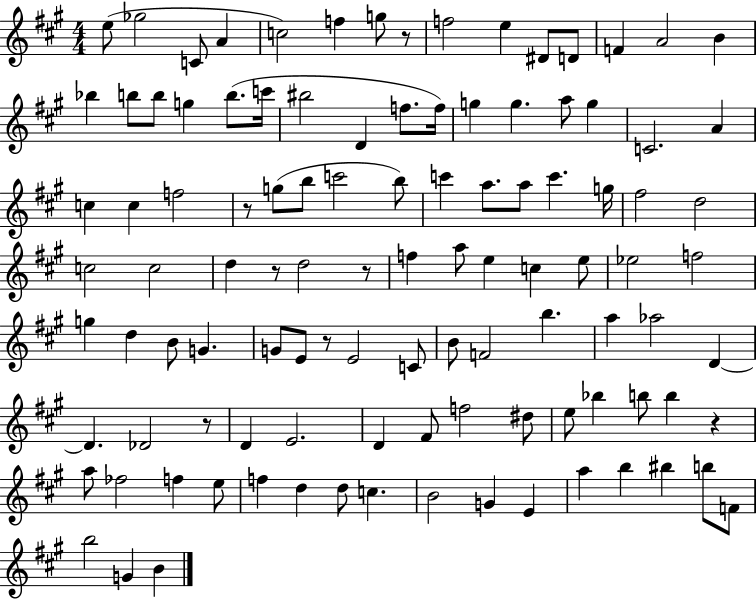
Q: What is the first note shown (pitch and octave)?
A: E5